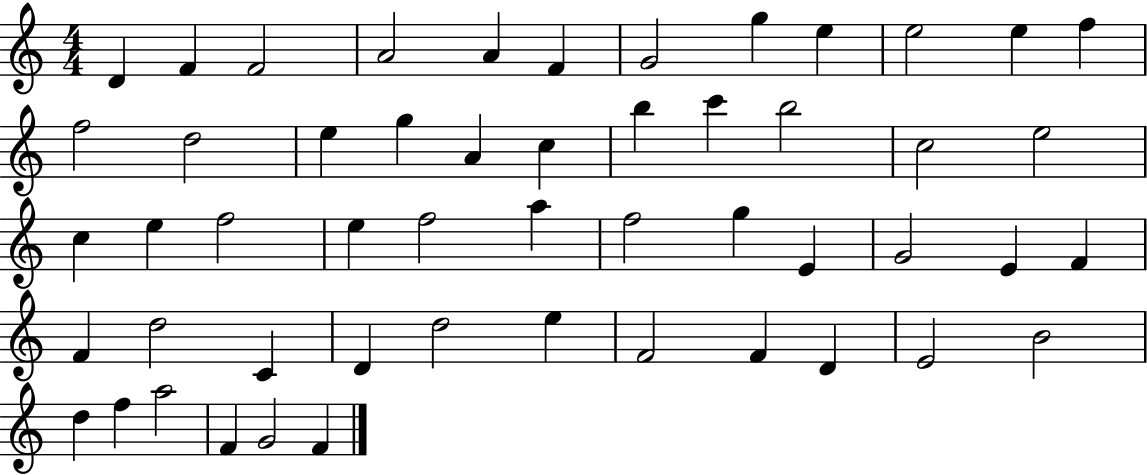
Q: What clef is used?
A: treble